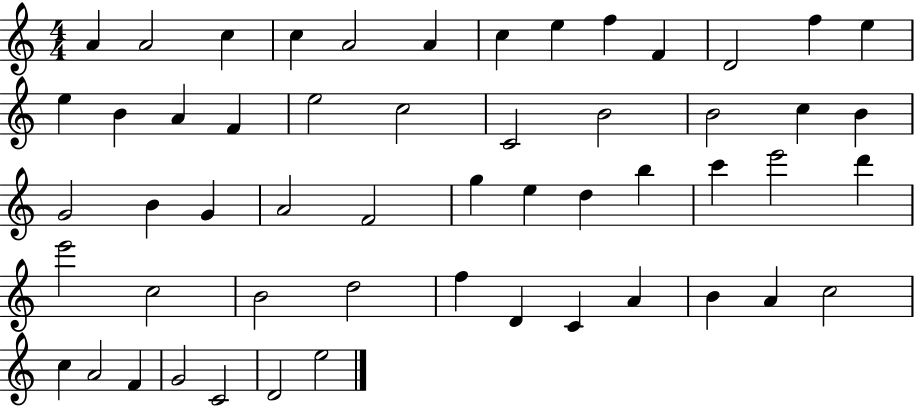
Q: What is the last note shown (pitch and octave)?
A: E5